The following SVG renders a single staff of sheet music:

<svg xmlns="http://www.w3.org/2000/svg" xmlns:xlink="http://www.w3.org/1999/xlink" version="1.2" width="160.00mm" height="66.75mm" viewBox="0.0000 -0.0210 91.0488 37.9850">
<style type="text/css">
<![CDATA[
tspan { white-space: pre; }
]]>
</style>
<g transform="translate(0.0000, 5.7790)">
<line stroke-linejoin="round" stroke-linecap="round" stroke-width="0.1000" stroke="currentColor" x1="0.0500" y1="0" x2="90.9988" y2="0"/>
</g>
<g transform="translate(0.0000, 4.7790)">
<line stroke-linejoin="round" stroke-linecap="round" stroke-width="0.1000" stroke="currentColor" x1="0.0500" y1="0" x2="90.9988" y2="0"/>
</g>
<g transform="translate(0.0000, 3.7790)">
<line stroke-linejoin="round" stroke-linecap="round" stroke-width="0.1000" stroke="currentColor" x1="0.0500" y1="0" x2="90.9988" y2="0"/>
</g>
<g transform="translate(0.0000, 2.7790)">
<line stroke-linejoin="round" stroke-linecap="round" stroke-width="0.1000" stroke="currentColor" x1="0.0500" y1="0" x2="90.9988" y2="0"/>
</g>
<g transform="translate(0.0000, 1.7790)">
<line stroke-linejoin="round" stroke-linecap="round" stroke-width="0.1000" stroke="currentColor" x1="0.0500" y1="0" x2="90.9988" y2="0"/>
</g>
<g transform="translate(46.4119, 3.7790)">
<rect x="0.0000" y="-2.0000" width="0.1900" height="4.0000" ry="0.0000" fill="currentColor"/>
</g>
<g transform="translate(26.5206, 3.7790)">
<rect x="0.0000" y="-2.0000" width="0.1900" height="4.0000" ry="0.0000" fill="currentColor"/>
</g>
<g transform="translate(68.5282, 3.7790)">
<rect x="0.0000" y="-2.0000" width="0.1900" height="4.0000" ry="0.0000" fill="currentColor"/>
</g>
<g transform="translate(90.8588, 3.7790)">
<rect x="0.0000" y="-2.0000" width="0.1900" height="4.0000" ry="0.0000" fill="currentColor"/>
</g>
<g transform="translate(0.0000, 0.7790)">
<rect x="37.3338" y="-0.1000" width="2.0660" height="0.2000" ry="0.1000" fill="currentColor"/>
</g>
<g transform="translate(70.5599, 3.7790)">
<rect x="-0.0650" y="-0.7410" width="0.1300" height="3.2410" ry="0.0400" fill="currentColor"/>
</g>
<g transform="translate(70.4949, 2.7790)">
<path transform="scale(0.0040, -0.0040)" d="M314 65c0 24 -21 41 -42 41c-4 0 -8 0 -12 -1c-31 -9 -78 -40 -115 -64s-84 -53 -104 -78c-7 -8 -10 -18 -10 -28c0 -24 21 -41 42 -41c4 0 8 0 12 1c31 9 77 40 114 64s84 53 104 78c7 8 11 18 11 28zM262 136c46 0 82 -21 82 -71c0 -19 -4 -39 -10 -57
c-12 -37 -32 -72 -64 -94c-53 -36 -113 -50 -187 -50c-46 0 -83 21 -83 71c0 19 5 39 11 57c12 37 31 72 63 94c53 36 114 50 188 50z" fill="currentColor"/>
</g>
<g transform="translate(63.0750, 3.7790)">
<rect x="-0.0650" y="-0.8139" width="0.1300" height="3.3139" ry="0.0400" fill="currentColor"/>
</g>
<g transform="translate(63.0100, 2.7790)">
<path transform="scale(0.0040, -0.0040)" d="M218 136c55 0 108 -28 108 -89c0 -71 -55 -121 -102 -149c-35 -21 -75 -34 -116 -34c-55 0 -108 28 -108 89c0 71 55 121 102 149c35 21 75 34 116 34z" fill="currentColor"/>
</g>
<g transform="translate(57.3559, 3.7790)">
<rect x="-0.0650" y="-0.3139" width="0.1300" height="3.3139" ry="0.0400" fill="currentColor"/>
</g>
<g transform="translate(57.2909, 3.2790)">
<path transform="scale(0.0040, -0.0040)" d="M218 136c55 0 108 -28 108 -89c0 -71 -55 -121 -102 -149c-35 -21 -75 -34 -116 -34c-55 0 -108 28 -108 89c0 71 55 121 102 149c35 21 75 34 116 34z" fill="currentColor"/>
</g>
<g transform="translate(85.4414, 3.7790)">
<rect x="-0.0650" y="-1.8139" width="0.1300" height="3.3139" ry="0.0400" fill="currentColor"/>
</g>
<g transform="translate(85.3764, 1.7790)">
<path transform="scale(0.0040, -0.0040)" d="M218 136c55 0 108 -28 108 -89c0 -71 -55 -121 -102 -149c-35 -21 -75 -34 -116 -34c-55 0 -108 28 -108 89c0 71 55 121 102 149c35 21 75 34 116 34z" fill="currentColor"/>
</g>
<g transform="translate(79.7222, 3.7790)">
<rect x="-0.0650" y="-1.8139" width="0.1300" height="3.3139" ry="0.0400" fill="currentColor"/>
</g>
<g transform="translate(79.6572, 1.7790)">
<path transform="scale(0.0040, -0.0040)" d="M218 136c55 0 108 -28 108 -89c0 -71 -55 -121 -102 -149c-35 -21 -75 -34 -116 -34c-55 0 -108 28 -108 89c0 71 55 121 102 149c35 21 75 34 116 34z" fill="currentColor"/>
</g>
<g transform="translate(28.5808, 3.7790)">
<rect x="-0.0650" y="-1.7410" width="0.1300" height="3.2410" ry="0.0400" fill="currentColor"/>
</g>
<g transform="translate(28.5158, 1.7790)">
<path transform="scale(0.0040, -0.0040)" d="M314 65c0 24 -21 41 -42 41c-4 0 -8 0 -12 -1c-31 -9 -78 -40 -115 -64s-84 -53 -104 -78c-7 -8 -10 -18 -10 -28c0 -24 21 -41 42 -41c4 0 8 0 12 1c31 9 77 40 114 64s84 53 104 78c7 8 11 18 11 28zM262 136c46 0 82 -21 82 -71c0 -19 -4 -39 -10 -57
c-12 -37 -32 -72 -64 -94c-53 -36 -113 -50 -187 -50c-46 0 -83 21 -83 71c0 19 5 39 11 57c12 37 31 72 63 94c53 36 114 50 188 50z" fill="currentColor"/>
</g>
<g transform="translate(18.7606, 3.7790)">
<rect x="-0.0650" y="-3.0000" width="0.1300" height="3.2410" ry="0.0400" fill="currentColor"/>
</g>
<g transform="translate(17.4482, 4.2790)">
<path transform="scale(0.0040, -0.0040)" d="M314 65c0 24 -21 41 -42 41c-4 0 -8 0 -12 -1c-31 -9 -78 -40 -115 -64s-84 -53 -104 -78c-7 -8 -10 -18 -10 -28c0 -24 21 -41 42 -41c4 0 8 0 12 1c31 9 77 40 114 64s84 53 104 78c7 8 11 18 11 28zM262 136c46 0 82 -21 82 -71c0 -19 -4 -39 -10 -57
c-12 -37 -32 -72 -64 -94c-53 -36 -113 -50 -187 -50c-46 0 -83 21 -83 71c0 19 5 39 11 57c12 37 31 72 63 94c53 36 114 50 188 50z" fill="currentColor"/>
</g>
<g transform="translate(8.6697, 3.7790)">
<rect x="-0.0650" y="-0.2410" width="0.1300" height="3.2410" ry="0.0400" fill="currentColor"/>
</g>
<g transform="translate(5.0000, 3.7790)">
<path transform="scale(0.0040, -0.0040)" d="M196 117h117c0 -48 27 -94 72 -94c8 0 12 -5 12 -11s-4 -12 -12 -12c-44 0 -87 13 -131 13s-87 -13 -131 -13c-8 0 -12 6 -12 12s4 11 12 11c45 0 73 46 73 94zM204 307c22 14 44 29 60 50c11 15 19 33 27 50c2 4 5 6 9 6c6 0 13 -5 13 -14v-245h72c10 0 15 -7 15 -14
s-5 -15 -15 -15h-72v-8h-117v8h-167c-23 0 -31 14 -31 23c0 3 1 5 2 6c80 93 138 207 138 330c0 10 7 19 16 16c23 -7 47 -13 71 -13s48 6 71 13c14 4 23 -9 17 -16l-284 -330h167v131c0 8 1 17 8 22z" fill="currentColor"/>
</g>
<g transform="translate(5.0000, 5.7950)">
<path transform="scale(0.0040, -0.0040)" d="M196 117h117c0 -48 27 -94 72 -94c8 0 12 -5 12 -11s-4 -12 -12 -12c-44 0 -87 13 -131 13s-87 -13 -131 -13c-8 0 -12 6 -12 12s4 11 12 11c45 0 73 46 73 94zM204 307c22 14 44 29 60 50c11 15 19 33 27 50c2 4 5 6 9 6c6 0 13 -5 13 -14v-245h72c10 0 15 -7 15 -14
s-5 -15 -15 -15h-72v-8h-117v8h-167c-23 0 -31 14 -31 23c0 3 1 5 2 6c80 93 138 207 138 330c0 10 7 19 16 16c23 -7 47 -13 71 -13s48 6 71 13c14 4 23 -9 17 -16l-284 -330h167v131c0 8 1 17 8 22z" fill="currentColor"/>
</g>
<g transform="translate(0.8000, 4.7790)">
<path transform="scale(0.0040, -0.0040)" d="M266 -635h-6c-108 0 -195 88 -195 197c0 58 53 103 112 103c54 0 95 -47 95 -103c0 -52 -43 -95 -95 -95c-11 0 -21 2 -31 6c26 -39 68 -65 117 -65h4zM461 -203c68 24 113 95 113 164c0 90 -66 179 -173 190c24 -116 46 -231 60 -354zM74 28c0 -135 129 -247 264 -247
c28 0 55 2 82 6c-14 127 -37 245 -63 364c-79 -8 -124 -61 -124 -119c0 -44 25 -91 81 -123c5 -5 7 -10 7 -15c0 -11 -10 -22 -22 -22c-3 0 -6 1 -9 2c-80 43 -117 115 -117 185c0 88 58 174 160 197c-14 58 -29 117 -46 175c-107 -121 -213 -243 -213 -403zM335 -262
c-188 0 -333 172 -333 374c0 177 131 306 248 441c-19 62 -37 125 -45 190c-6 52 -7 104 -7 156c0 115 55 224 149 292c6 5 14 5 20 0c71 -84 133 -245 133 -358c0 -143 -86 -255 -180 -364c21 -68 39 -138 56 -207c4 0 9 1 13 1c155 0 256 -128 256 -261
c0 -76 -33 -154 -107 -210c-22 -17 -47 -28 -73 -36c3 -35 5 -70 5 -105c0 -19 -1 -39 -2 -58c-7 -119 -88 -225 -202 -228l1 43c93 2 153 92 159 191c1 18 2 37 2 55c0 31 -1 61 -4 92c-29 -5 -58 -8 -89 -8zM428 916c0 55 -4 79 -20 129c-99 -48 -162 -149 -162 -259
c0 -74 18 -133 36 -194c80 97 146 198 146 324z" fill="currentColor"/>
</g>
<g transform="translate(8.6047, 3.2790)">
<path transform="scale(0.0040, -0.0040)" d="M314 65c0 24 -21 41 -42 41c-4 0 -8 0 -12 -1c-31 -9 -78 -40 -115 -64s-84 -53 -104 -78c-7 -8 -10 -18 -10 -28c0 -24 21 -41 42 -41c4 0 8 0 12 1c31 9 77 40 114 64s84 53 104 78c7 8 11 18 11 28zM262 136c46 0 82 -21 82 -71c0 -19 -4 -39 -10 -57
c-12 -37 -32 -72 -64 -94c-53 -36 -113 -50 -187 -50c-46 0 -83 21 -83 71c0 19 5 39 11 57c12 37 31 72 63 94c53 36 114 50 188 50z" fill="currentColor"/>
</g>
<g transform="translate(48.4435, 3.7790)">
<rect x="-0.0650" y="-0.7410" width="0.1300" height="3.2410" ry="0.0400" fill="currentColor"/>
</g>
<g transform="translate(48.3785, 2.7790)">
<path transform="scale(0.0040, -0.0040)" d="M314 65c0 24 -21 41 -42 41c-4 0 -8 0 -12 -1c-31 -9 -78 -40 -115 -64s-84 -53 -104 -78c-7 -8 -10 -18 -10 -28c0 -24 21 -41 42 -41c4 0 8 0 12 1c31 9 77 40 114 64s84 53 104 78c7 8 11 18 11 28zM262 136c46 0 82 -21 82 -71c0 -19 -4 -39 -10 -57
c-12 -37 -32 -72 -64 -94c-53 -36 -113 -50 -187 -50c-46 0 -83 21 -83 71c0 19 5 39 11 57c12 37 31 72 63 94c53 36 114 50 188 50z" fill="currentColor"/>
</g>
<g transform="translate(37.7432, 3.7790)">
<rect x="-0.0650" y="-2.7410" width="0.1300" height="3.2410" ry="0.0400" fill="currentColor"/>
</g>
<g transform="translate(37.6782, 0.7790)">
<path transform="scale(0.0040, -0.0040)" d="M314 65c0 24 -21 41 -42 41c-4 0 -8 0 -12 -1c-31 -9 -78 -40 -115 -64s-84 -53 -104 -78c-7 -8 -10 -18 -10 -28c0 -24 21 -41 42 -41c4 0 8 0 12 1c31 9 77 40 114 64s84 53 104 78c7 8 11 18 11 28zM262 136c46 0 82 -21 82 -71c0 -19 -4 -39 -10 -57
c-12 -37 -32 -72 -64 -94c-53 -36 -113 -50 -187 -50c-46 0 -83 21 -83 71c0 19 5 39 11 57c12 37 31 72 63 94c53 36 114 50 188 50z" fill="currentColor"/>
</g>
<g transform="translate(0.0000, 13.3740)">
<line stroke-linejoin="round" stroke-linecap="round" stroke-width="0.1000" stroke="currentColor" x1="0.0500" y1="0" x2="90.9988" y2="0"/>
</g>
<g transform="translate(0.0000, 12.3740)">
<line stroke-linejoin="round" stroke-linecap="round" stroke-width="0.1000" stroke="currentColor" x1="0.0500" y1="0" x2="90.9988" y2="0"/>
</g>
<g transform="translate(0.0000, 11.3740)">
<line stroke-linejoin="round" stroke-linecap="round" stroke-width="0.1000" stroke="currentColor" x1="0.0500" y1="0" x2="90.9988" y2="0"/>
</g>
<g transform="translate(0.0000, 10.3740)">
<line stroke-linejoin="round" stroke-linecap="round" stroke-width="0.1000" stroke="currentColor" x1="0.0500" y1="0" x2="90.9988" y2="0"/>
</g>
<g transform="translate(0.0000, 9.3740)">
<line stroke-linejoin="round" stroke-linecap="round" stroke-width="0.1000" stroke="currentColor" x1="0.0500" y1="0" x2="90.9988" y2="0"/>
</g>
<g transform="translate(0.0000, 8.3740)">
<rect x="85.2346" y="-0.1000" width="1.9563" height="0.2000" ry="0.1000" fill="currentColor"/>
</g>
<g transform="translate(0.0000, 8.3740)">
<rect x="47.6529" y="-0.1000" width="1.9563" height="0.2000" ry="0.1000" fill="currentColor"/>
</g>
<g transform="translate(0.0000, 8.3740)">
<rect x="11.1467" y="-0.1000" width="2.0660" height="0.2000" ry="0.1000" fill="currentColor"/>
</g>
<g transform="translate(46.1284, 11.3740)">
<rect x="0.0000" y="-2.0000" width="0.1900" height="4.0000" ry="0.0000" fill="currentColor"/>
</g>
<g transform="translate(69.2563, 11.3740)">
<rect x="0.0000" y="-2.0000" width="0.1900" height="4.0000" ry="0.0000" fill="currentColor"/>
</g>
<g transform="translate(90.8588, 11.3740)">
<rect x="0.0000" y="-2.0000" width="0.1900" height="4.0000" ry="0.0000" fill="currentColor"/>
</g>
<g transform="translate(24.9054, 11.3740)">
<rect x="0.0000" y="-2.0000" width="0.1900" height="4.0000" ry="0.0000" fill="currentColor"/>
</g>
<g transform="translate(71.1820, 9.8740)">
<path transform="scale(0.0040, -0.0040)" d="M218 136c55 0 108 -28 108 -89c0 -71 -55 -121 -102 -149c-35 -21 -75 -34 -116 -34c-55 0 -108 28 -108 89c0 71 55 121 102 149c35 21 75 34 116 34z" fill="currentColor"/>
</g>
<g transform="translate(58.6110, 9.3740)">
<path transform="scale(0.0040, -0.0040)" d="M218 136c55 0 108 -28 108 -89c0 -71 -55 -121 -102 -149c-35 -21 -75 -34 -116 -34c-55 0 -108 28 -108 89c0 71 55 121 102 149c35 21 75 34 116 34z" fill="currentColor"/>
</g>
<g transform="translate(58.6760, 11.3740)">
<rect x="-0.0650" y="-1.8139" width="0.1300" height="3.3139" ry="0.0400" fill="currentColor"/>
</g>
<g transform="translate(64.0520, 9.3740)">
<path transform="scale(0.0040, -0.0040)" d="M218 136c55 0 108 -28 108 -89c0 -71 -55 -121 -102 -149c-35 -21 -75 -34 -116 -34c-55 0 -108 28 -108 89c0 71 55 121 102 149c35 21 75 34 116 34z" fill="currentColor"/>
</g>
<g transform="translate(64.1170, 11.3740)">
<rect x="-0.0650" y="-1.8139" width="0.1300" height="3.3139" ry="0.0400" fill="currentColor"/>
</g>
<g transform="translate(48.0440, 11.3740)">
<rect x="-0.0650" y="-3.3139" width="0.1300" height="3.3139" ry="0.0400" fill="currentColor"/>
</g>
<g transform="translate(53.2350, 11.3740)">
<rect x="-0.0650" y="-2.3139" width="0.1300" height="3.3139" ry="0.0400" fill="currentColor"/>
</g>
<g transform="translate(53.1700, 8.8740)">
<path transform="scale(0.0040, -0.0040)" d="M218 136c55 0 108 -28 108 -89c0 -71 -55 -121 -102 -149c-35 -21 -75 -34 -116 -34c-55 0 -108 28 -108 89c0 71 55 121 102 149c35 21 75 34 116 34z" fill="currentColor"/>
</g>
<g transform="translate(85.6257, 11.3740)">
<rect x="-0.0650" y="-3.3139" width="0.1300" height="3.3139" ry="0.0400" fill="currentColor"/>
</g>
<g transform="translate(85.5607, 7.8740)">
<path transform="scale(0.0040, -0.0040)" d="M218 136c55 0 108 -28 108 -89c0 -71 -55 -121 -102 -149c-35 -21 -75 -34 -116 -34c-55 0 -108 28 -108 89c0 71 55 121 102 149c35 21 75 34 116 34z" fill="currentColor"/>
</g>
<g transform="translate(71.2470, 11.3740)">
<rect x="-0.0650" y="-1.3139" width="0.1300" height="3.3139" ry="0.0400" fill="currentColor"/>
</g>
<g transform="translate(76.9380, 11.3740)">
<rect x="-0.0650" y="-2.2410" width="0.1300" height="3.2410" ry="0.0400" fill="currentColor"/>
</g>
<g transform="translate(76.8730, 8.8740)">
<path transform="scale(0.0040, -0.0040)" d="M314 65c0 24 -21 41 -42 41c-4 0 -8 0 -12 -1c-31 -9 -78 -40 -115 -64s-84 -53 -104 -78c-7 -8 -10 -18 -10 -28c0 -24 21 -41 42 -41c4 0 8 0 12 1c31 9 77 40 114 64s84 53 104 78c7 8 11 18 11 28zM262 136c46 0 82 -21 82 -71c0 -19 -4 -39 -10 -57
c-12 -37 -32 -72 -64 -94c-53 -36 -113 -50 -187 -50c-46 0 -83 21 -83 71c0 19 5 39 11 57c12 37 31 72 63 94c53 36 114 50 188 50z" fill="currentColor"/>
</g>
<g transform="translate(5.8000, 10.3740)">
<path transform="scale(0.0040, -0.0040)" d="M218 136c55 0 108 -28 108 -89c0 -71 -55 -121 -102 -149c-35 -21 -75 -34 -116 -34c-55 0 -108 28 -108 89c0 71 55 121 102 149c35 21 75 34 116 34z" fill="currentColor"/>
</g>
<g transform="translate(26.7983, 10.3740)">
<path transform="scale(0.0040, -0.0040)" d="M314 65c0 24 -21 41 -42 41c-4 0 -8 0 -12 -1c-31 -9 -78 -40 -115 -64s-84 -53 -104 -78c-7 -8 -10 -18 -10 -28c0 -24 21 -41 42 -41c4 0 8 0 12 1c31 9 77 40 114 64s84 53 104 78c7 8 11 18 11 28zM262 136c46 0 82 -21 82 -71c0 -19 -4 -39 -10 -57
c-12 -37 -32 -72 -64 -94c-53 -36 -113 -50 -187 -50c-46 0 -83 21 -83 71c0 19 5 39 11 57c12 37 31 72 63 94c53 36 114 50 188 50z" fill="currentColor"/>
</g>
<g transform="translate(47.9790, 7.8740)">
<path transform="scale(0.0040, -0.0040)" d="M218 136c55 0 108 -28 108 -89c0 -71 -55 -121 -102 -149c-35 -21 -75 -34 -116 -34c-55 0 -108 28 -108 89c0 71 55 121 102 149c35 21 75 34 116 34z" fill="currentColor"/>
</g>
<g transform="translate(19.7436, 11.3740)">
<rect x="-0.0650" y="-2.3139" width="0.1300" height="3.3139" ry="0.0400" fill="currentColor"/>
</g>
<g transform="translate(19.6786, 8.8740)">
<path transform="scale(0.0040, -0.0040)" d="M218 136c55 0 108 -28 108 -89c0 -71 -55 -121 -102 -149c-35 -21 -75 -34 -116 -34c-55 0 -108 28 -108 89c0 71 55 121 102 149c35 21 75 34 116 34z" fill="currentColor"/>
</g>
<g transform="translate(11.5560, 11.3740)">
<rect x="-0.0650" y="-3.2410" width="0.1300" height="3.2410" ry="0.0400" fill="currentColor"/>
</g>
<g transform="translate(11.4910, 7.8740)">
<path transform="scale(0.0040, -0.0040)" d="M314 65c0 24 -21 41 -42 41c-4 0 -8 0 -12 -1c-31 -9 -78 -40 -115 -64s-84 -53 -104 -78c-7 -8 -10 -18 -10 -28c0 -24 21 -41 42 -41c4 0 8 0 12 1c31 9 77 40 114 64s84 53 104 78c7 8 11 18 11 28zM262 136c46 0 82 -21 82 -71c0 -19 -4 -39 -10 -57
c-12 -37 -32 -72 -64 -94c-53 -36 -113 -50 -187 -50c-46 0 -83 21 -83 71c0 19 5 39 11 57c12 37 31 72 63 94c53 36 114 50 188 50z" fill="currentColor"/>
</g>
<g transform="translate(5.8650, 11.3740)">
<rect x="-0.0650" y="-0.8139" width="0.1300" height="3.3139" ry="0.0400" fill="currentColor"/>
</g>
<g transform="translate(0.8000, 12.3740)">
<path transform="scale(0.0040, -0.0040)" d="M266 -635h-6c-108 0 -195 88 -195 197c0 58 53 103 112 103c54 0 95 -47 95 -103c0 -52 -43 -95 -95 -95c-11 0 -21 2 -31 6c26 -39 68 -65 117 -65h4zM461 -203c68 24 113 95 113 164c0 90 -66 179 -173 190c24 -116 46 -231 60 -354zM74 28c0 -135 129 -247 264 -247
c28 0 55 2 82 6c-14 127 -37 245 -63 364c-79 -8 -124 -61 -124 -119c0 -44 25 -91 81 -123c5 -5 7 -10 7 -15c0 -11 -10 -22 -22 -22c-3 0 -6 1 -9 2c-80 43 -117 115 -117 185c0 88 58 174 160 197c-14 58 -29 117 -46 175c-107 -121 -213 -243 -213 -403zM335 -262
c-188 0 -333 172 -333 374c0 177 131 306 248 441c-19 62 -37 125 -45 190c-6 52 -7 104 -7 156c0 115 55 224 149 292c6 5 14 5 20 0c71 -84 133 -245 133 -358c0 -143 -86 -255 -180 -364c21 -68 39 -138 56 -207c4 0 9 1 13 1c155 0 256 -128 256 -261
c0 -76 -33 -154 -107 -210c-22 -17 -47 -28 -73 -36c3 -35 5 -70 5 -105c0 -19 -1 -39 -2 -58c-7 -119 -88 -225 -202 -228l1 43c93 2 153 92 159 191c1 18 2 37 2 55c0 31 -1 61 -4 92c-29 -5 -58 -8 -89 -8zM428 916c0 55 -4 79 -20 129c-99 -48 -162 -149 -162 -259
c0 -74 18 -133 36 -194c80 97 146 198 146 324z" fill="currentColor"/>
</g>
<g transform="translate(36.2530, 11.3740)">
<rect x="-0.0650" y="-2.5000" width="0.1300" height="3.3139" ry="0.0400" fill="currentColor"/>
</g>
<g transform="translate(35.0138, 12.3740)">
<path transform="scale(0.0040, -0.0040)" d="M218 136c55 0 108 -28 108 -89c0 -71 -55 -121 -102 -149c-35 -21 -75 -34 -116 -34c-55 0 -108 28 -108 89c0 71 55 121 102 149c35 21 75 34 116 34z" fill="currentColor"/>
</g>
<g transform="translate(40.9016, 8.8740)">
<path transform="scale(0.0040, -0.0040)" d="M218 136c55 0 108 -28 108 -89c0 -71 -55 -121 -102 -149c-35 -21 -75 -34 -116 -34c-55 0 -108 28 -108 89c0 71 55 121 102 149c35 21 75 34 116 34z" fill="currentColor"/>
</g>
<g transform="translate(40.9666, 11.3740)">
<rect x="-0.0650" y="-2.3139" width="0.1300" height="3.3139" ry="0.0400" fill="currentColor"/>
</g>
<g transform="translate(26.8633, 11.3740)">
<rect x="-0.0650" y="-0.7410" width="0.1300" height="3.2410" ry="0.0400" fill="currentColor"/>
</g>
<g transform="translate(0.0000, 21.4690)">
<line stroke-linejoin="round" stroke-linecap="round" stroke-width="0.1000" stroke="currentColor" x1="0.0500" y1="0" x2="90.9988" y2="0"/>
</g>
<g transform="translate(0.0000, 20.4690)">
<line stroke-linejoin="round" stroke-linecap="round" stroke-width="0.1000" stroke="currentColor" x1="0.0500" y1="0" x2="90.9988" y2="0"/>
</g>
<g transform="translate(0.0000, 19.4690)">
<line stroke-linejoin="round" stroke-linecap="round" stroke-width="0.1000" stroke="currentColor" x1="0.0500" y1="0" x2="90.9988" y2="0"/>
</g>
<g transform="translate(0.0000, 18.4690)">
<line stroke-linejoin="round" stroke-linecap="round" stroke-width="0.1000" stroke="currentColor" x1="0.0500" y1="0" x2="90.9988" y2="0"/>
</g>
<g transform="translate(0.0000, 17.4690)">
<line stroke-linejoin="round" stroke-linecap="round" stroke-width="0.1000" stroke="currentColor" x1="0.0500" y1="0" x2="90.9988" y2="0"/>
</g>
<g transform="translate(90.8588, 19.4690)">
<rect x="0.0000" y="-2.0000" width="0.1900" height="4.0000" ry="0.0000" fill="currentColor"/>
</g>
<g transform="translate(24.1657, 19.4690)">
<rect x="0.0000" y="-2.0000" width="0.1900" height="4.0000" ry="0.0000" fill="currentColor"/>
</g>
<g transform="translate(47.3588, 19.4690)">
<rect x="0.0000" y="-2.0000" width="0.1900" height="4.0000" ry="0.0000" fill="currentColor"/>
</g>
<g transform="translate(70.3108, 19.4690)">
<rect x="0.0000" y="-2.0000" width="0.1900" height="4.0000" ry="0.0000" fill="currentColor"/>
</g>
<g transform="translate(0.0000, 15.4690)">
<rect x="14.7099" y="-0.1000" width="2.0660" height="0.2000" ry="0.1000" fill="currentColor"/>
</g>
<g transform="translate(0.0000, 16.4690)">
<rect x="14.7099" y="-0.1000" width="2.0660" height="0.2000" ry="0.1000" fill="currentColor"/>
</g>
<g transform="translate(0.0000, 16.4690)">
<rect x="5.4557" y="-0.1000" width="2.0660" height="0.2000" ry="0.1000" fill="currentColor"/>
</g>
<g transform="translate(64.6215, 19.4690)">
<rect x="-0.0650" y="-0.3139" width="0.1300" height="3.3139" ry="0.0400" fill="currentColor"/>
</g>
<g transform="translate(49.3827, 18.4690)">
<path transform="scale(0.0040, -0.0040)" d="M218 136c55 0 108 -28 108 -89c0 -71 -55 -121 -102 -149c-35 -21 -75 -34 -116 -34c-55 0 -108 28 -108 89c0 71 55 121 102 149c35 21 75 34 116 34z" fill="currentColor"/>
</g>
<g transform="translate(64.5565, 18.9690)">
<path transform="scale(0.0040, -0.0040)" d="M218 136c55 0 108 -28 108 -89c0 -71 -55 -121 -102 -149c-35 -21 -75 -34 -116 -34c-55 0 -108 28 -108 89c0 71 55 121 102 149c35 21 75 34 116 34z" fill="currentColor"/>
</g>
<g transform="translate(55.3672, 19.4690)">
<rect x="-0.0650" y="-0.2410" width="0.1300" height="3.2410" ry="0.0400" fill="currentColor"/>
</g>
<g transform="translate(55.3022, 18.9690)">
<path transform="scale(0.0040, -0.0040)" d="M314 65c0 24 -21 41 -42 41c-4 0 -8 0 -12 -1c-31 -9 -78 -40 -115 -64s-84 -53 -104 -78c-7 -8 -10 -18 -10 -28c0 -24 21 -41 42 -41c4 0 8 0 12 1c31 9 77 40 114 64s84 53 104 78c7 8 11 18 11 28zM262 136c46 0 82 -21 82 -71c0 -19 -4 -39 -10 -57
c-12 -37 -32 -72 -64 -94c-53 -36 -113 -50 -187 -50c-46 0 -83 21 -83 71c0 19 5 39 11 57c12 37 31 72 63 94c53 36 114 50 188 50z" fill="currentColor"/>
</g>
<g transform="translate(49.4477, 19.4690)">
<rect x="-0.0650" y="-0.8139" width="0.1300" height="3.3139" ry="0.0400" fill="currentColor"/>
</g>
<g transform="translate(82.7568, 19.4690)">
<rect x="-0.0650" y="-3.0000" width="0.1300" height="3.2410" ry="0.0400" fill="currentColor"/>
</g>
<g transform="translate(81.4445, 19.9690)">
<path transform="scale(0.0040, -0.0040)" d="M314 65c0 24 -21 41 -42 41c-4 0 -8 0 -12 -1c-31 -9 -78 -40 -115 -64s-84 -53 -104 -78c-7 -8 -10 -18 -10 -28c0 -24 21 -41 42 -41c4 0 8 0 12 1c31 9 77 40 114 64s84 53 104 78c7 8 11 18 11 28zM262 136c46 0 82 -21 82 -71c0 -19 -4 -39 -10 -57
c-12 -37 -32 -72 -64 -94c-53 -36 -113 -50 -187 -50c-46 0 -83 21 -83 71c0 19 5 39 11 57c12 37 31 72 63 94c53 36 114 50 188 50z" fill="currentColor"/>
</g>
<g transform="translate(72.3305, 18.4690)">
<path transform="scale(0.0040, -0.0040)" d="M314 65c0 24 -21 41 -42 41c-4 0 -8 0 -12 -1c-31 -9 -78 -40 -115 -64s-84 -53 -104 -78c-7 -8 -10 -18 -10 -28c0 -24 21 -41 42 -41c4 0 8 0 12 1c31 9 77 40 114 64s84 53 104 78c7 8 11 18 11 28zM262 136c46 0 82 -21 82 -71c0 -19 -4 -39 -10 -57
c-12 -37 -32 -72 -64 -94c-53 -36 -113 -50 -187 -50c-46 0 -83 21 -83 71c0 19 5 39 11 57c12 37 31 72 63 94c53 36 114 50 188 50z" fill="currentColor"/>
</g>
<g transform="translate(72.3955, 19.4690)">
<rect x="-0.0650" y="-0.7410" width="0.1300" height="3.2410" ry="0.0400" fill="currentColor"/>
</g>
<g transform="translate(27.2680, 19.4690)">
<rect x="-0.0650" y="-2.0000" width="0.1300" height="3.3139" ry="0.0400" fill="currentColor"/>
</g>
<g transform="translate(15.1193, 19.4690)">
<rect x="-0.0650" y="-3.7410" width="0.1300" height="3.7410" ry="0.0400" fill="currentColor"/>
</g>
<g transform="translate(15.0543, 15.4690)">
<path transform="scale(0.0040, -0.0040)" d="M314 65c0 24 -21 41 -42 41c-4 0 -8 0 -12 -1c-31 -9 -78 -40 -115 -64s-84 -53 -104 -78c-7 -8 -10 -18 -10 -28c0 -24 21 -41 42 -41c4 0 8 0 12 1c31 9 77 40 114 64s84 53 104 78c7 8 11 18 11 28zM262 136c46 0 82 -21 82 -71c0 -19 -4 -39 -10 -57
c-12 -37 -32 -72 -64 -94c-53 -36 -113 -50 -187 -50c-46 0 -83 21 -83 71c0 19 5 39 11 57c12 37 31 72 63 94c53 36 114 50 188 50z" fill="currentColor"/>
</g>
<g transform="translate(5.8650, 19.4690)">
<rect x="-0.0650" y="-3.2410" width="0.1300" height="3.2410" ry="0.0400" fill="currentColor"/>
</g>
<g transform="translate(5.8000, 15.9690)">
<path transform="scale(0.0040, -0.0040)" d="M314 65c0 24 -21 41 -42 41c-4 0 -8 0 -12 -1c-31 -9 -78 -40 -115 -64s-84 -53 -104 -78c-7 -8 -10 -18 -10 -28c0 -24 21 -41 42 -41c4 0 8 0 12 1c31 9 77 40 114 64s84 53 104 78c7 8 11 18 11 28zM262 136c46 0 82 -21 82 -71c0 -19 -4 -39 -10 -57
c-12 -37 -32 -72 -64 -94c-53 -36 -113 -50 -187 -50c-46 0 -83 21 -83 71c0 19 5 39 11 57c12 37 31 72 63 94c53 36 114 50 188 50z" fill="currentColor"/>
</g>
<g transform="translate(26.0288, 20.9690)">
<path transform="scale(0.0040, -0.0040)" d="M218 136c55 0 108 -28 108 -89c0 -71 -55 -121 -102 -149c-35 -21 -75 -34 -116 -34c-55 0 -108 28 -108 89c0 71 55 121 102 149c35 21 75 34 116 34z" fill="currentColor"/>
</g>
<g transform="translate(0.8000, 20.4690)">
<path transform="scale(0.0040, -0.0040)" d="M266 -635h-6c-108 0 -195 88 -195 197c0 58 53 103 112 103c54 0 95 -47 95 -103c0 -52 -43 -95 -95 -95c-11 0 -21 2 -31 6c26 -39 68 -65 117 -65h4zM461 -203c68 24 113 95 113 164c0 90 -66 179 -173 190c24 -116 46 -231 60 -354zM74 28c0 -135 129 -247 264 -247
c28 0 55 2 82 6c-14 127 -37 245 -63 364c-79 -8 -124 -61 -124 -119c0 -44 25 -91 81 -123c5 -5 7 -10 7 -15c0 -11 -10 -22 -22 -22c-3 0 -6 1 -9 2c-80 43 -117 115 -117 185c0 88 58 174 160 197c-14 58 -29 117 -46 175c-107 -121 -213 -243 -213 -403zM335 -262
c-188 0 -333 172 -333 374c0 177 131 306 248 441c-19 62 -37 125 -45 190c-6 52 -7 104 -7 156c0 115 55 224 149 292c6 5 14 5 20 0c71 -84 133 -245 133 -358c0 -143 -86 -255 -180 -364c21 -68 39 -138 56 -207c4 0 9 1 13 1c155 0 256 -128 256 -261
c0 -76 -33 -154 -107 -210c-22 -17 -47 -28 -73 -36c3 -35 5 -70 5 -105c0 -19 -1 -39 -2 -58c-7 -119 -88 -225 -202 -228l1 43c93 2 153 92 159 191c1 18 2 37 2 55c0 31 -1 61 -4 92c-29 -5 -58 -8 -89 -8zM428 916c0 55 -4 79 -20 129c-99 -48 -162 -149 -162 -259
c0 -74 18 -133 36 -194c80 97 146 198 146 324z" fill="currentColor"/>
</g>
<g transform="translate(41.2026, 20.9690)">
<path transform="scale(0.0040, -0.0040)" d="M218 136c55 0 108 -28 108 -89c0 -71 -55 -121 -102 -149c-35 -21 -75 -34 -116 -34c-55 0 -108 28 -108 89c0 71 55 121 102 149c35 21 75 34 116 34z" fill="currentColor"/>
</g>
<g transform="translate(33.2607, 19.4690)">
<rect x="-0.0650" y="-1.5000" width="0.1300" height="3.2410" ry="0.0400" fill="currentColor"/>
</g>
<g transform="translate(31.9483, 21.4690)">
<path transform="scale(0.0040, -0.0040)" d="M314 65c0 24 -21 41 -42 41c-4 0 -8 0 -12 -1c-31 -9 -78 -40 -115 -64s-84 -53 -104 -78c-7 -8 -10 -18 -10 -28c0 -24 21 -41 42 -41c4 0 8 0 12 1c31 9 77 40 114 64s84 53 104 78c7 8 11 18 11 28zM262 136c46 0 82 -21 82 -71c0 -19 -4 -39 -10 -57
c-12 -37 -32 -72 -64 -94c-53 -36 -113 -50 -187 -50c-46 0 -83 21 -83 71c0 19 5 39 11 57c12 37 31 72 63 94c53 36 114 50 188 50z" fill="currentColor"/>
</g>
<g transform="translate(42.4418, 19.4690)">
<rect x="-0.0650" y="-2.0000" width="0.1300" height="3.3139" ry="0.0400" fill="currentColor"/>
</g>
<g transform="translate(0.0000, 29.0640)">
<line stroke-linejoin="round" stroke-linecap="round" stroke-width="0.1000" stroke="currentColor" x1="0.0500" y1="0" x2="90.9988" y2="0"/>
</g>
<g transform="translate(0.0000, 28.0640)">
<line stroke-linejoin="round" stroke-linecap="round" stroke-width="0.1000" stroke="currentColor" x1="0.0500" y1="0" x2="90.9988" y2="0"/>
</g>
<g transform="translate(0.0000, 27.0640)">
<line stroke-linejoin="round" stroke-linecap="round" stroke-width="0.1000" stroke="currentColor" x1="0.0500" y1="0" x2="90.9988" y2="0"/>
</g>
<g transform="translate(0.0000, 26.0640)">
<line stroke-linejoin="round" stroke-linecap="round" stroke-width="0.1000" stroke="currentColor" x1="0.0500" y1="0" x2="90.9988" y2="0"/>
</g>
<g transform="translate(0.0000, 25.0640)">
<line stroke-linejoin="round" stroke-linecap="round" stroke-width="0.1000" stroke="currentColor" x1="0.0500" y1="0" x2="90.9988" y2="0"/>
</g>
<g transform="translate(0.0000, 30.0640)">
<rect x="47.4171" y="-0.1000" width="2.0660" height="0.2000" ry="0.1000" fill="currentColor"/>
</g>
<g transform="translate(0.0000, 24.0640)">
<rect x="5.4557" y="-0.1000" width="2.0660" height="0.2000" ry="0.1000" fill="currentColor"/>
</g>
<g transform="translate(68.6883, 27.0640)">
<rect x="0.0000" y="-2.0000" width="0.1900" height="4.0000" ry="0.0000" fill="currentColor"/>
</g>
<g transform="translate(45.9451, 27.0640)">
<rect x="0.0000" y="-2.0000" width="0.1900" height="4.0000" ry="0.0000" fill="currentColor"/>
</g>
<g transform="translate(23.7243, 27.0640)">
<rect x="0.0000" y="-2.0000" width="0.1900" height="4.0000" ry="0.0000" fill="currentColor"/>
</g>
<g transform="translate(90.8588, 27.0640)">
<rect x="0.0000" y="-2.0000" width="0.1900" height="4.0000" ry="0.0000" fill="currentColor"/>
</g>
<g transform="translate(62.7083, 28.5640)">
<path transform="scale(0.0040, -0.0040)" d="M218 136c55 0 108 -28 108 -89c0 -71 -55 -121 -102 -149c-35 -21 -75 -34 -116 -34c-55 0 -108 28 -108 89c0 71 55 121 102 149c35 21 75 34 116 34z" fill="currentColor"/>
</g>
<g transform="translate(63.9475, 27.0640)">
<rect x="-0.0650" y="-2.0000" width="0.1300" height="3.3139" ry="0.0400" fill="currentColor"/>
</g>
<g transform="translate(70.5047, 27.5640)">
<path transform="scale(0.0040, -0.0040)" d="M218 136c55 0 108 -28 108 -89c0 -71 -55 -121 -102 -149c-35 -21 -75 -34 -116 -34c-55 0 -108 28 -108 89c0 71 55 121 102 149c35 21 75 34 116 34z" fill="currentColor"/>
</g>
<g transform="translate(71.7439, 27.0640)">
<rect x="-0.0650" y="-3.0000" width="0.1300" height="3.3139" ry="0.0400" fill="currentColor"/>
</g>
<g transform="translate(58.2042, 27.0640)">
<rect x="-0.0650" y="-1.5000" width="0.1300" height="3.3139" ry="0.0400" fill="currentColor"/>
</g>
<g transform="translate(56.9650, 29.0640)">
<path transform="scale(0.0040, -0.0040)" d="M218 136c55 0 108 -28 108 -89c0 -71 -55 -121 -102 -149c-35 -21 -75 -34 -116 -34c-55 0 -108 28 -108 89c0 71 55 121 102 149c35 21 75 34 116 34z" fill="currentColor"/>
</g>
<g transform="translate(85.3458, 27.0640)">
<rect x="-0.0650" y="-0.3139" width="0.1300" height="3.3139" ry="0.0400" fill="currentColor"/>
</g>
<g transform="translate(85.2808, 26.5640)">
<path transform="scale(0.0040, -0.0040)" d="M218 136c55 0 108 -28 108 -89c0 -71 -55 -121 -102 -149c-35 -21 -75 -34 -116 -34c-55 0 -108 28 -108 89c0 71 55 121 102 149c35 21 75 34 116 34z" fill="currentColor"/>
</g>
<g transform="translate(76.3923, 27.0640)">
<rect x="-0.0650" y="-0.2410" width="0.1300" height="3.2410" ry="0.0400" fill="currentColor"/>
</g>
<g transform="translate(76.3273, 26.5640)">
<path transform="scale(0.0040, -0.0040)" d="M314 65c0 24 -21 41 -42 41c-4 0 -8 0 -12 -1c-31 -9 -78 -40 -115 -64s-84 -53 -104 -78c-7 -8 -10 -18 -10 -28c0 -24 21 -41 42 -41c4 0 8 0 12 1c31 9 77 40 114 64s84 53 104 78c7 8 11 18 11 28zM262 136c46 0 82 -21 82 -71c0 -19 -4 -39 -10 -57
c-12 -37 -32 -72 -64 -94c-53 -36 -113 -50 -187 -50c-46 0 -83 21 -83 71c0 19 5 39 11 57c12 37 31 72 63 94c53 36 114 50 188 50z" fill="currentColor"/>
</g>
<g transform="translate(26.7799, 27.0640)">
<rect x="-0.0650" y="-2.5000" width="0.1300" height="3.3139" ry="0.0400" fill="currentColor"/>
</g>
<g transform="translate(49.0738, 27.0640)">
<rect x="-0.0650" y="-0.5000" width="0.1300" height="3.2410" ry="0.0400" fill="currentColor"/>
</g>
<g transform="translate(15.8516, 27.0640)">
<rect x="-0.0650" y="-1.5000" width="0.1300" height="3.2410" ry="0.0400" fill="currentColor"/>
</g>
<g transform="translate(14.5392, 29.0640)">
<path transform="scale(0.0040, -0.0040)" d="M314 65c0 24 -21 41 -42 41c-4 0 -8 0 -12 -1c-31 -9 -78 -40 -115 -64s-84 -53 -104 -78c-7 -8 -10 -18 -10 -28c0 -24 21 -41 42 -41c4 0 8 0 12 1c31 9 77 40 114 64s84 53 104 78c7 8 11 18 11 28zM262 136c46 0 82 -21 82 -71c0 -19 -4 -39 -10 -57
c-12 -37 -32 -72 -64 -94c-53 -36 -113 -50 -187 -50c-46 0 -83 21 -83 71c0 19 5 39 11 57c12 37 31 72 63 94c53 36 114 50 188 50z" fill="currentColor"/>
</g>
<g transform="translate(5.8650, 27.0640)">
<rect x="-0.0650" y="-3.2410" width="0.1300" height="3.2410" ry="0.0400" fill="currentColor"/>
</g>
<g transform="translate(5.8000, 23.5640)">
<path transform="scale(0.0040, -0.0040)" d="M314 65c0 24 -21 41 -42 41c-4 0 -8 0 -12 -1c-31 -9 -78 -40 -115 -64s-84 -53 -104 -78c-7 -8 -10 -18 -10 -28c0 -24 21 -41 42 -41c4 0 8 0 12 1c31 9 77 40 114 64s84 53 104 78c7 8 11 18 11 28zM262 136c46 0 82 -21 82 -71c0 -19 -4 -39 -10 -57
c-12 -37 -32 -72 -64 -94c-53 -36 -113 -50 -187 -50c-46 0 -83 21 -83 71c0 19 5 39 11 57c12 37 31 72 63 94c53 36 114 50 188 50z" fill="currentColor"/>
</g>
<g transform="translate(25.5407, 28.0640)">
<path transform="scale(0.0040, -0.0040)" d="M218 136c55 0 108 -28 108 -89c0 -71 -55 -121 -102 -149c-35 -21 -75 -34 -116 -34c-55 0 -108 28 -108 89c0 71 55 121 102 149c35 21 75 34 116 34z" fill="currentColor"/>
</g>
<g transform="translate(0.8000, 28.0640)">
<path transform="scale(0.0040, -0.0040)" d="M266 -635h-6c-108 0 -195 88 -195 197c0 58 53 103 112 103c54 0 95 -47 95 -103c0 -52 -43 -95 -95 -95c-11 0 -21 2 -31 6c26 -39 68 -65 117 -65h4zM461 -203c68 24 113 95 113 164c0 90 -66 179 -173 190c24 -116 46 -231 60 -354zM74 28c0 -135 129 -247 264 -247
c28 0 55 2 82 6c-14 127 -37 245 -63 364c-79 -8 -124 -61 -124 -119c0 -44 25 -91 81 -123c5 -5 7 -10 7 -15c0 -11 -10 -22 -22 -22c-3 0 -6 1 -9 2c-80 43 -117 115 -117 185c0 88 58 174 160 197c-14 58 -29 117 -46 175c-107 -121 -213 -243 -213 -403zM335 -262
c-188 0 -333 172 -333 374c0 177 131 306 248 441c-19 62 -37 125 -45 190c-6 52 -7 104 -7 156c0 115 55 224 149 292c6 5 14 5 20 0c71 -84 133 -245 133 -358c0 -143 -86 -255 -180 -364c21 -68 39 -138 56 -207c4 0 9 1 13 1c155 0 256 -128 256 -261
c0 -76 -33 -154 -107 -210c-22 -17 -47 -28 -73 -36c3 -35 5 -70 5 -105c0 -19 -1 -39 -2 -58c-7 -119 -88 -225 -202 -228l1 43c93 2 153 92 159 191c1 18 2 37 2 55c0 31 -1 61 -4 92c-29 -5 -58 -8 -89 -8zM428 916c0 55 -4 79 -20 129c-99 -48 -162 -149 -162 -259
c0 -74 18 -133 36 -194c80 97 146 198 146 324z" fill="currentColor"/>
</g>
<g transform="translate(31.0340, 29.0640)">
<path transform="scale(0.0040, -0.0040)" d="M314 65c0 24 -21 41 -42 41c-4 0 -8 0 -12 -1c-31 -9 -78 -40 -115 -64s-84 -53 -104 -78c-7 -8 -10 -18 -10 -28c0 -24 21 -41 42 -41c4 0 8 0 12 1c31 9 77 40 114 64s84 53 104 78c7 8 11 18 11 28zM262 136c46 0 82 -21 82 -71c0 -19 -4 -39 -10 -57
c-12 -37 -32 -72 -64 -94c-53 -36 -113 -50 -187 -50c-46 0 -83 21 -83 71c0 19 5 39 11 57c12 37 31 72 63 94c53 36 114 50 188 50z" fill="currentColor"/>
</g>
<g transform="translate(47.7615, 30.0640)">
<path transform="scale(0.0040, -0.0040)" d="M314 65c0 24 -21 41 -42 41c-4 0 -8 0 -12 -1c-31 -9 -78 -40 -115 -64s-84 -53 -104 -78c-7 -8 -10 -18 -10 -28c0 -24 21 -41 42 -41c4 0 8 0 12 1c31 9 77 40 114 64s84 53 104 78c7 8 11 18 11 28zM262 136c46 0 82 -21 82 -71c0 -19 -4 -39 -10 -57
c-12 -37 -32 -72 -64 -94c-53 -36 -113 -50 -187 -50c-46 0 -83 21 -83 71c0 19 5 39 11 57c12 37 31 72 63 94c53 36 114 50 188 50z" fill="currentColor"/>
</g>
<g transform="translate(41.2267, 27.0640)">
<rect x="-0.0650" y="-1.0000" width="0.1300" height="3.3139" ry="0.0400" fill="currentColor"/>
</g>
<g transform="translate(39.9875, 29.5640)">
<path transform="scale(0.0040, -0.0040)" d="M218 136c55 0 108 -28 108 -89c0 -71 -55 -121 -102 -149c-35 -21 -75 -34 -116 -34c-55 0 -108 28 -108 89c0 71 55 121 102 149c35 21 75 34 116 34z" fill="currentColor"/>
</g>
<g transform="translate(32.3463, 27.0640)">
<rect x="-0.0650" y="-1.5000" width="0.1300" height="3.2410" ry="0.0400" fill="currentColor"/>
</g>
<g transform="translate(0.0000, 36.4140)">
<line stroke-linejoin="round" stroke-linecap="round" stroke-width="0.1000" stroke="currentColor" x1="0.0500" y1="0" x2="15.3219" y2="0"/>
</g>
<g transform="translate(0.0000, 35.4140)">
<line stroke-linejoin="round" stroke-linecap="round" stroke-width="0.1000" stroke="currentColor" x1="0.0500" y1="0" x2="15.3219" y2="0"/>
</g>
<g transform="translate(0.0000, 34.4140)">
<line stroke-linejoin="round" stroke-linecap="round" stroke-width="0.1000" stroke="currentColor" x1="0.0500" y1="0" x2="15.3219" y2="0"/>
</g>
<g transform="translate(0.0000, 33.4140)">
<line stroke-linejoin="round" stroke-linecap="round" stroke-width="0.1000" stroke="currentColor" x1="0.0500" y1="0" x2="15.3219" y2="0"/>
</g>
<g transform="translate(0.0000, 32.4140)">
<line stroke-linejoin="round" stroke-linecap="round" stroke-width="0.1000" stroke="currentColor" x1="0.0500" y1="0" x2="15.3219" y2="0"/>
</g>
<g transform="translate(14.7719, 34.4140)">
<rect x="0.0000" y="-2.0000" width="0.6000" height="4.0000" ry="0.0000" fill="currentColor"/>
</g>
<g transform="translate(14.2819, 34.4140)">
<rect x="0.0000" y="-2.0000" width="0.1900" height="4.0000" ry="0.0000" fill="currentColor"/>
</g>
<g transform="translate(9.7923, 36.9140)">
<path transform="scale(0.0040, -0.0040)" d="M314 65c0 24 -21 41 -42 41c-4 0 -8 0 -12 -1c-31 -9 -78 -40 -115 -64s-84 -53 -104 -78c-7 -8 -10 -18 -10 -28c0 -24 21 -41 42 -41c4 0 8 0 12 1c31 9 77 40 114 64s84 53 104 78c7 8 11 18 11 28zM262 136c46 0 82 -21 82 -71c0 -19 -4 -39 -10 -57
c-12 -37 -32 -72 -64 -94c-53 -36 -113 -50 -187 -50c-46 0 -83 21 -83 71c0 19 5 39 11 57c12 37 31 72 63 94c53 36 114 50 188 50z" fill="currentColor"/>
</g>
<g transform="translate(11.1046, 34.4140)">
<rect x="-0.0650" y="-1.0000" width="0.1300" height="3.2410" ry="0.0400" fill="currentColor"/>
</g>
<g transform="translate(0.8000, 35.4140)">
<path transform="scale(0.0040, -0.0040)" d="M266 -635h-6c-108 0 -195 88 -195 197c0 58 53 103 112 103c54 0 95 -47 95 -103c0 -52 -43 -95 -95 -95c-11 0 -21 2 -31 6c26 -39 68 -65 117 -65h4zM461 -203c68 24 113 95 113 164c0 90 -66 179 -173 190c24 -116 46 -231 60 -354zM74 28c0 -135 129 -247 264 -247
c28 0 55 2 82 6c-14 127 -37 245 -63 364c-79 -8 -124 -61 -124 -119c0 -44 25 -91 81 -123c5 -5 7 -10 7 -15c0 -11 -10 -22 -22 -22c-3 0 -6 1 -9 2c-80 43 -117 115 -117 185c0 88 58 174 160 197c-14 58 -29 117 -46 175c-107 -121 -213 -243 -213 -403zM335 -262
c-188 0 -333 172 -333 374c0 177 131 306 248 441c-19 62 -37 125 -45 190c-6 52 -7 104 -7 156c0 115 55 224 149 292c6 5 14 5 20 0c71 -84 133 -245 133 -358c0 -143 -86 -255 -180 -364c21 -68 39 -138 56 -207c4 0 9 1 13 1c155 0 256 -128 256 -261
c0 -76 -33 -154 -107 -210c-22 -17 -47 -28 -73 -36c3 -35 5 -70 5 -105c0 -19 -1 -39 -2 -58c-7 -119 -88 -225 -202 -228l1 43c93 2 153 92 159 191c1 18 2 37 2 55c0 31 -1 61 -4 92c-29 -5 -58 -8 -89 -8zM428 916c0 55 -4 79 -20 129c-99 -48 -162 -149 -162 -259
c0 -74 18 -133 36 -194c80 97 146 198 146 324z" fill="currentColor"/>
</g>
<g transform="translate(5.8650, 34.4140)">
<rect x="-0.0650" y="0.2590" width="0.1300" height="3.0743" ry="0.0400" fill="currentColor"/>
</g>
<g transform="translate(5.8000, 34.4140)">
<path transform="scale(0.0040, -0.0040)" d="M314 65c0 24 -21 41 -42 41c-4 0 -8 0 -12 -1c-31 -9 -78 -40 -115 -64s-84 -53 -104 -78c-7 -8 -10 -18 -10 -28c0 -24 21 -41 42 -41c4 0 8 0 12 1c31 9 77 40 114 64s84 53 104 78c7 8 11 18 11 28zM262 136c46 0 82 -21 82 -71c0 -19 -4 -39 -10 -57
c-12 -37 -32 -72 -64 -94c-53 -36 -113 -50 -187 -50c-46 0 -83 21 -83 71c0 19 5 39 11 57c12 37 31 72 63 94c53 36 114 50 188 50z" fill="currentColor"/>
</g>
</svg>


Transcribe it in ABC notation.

X:1
T:
M:4/4
L:1/8
K:C
c4 A4 | f4 a4 | d4 c2 d2 | d4 f2 f2 |
d2 b4 g2 | d4 G2 g2 | b2 g2 f2 f2 | e2 g4 b2 |
b4 c'4 | F2 E4 F2 | d2 c4 c2 | d4 A4 |
b4 E4 | G2 E4 D2 | C4 E2 F2 | A2 c4 c2 |
B4 D4 |]